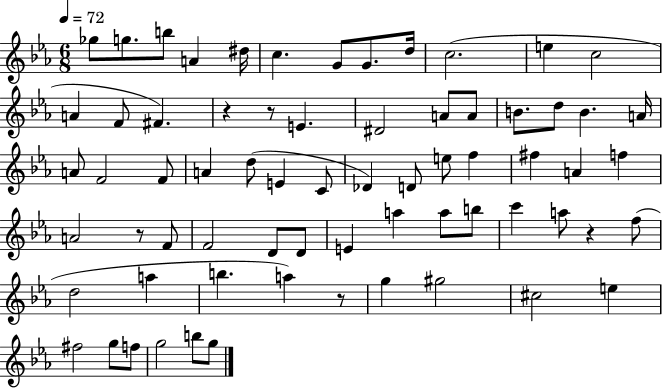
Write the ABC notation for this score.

X:1
T:
M:6/8
L:1/8
Q:1/4=72
K:Eb
_g =g3/2 =b =A2 ^d/2 | c3 G G3/2 d/2 | (c6 | =e2 c4 |
=A2 F ^F3) | z2 z =E3 | ^D4 =A =A | =B3/2 d =B3 =A/2 |
=A F4 F | =A2 (d =E2 C | _D2) =D =e f2 | ^f2 =A2 =f2 |
=A4 z F | F4 D D | =E2 =a2 =a =b | c'2 =a z2 (f |
d4 =a2 | =b3 =a2) z | g2 ^g4 | ^c4 =e2 |
^f4 g =f | g4 =b g |]